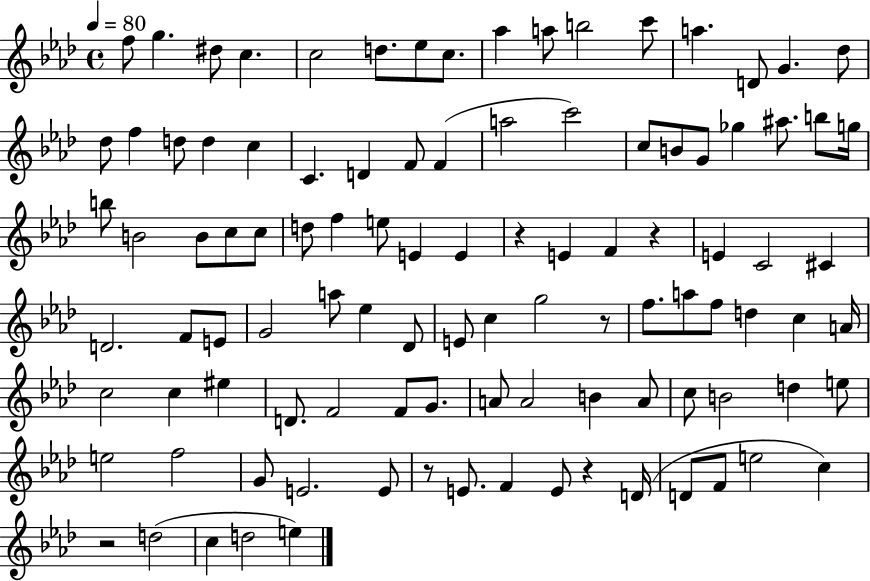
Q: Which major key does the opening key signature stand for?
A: Ab major